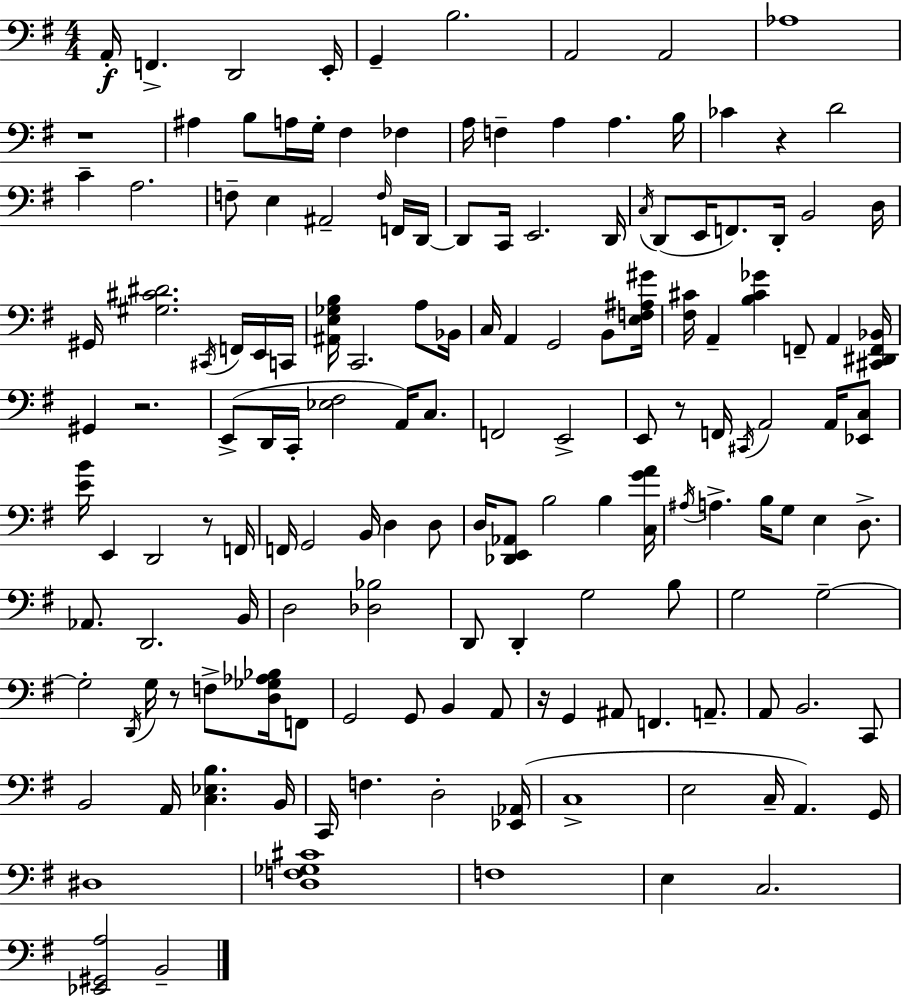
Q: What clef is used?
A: bass